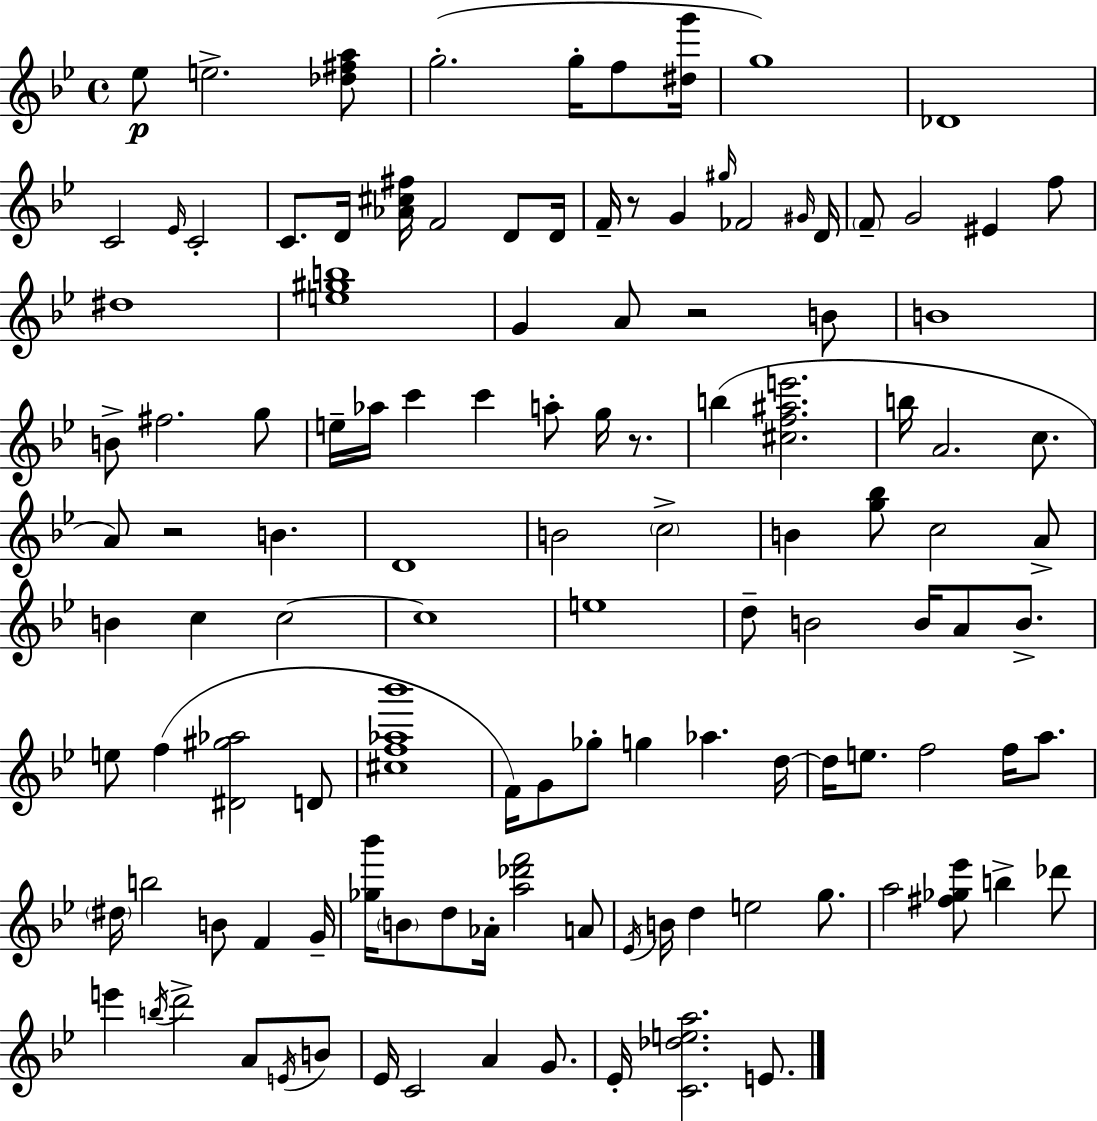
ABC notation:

X:1
T:
M:C
L:1/8
K:Gm
!p!e !accent!=e6 [_d^fa] | (.g6 .g/2 f [^dg']/2 | g8) | _D8 |
C4 {E/2} .C4 | C3/2 D/2 [_A^c^f]/2 =F4 D D/2 | !tenuto!F/2 z G2 {^g/2} _F4 {^G/2} D/2 | !tenuto!F G4 ^E2 f |
^d8 | [=e^g=b]8 | G2 A z4 =B | =B8 |
!accent!=B ^f6 g | !tenuto!=e/2 _a/2 c'2 c'2 .=a g/2 z3/2 | (=b2 [^cf^a=e']6 | =b/2 A6 c3/2 |
A) z4 =B3 | D8 | =B4 !accent!c4 | =B2 [g_b] c4 !accent!A |
=B2 c2 c4- | c8 | =e8 | !tenuto!d =B4 =B/2 A !accent!=B3/2 |
=e (f2 [^D^g_a]4 =D | [^cf_ab']8 | F/2) G ._g =g2 _a3 d/2- | d/2 =e3/2 f4 f/2 a3/2 |
^d/2 =b4 =B F2 !tenuto!G/2 | [_gb']/2 =B d ._A/2 [=a_d'f']4 =A | {/E/2} =B/2 d2 =e4 g3/2 | a4 [^f_ge'] !accent!=b2 _d' |
=e'2 {/=b/2} !accent!d'4 A {/=E/2} =B | E/2 C4 A2 G3/2 | .E/2 [C_d=ea]6 =E3/2 |]